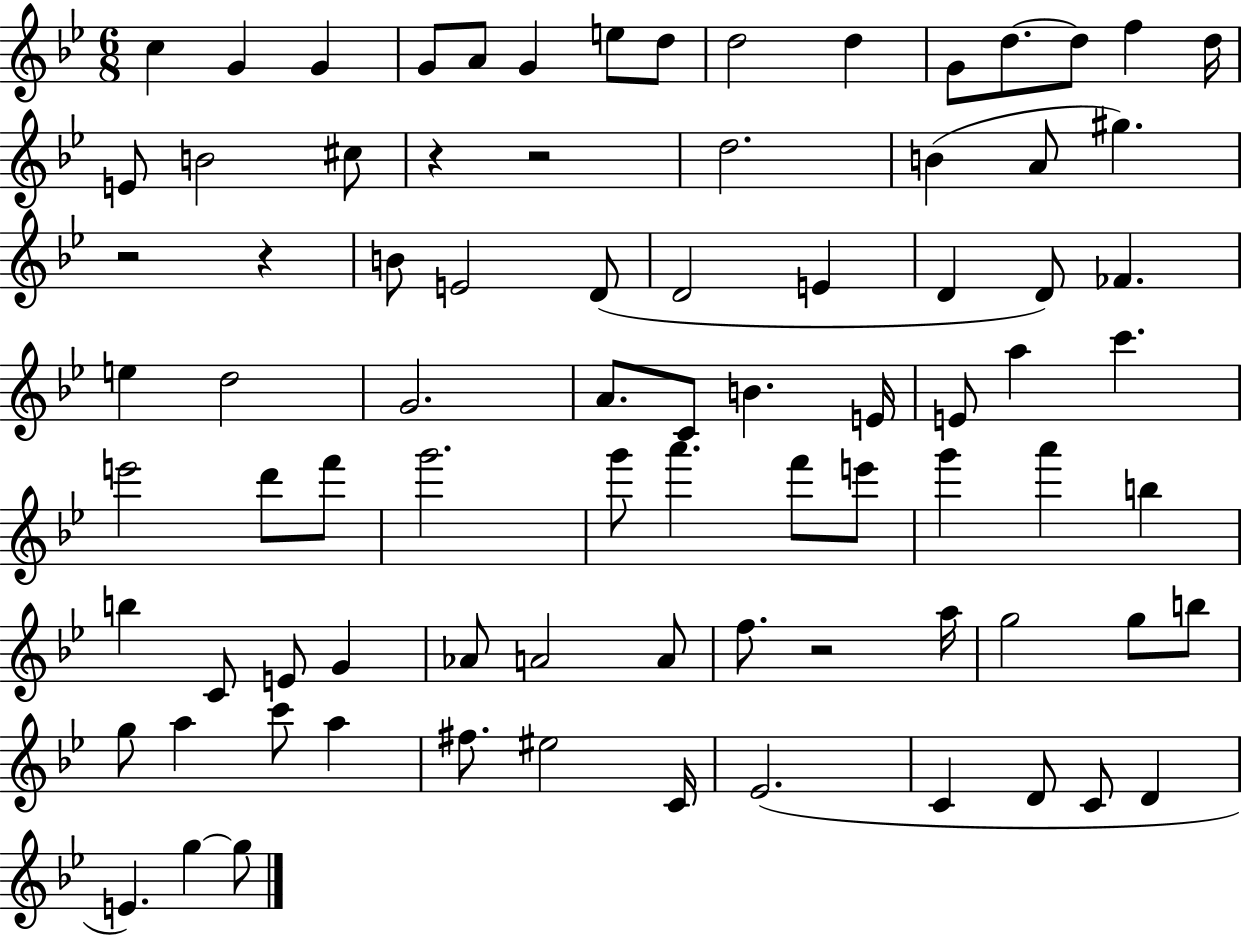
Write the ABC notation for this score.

X:1
T:
M:6/8
L:1/8
K:Bb
c2 G2 G2 | G A G2 =e d | d4 d2 | G d3/2- d f2 d/2 |
=E =B4 ^c | z2 z4 | d6 | (=B2 A ^g3) |
z4 z2 | =B =E4 (D | D4 =E2 | D2 D) _F3 |
=e2 d4 | G6 | A3/2 C =B3 =E/2 | =E a2 c'3 |
=e'4 d' f' | g'6 | g' a'3 f' =e' | g'2 a'2 =b2 |
=b2 C =E G2 | _A =A4 =A | f3/2 z4 a/2 | g4 g =b |
g a2 c' a2 | ^f3/2 ^e4 C/2 | (E6 | C2 D C D2 |
=E3) g2- g |]